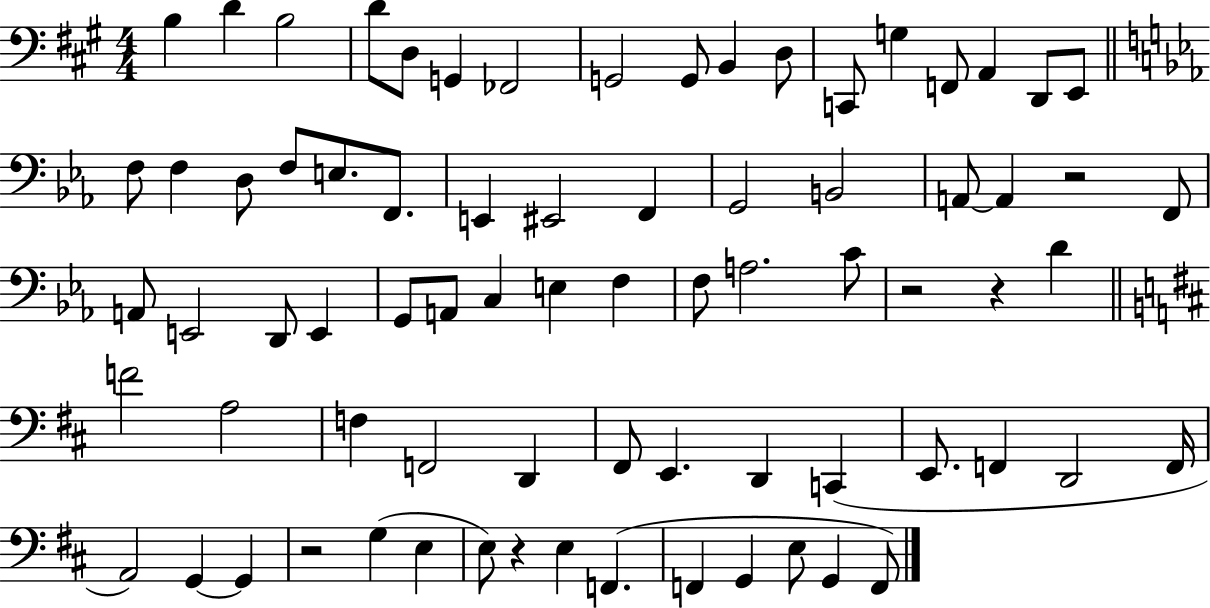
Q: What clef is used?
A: bass